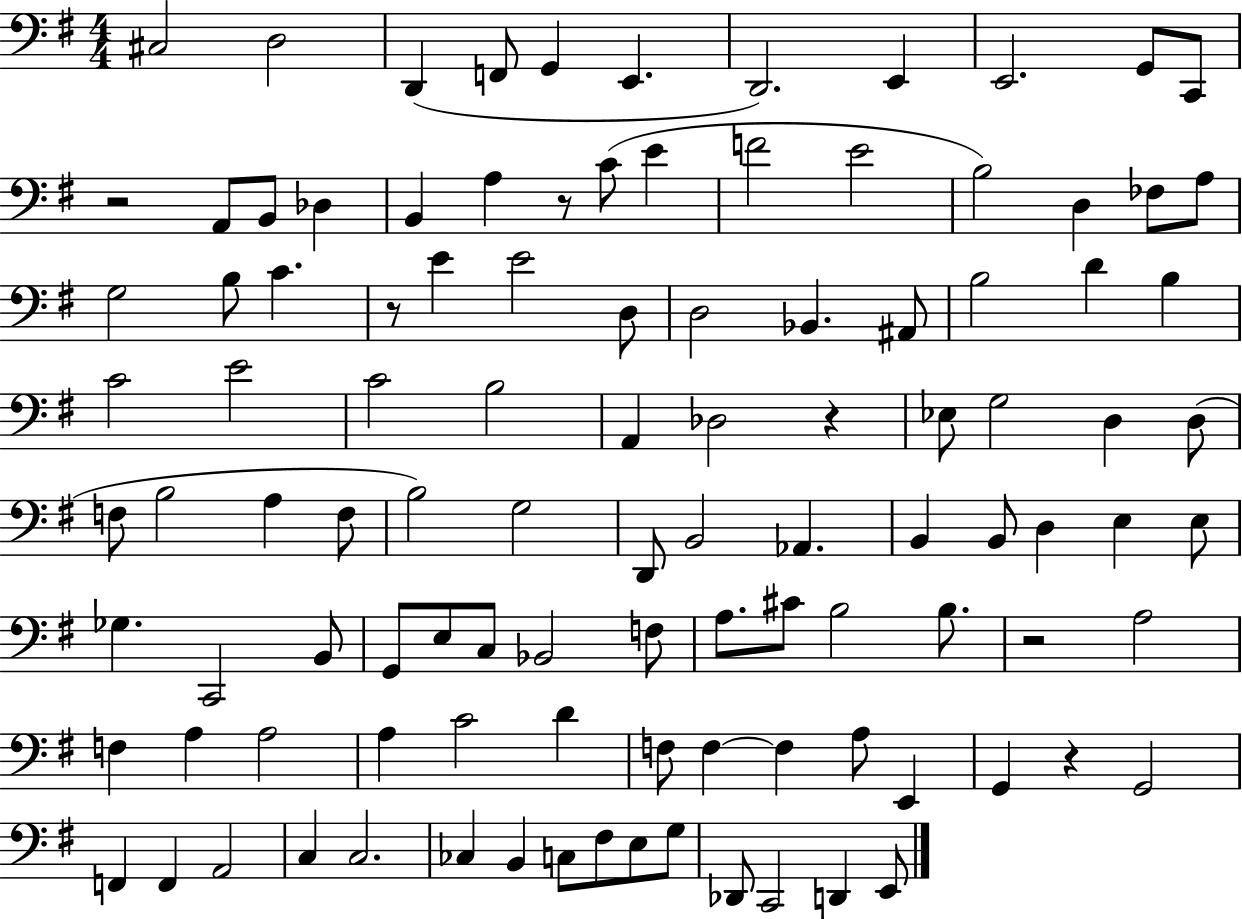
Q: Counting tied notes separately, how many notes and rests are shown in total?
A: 107